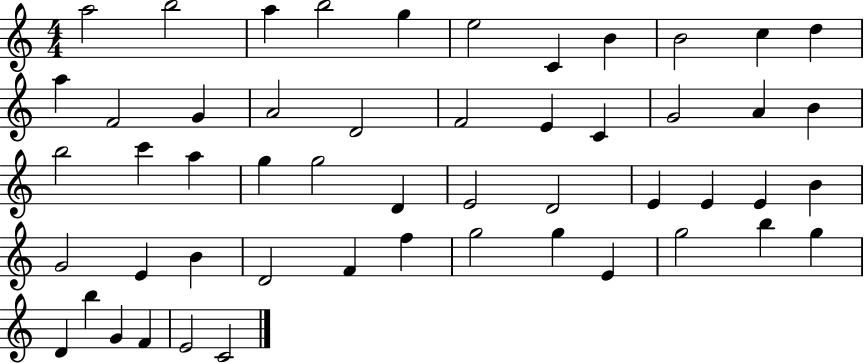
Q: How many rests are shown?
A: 0